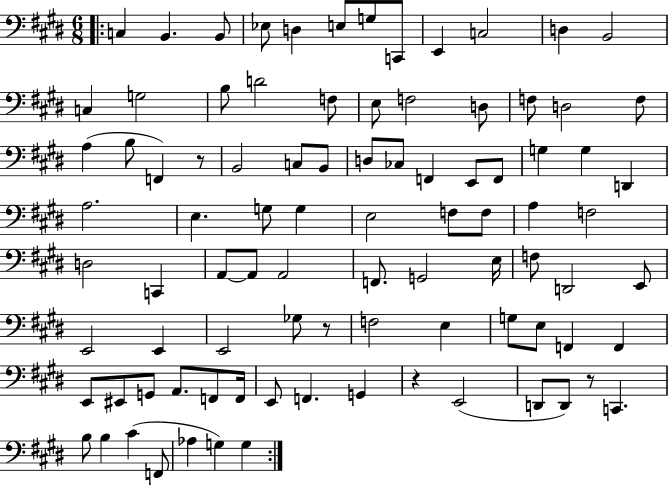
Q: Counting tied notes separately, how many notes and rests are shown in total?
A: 91